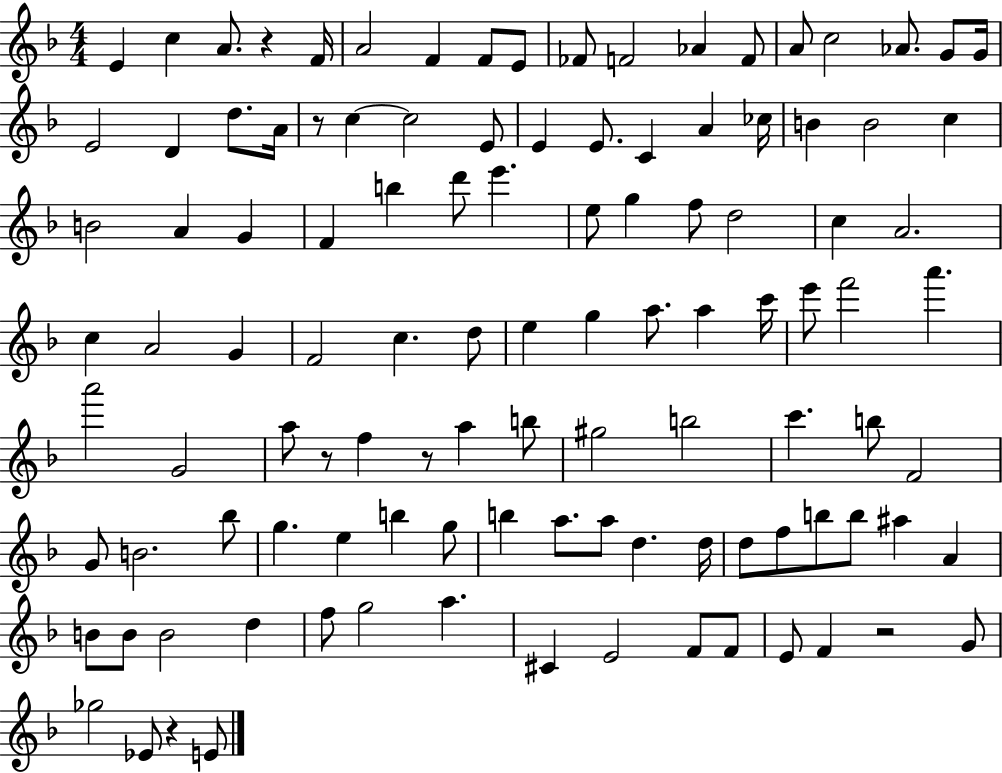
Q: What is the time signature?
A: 4/4